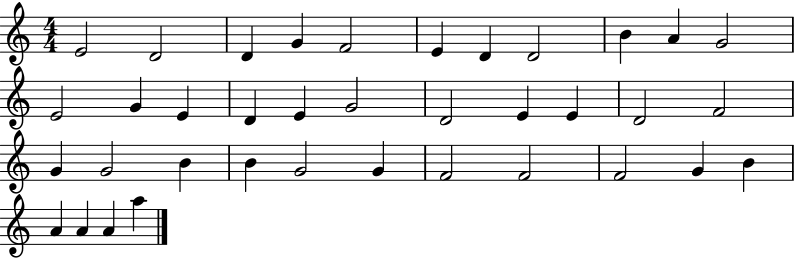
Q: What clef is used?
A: treble